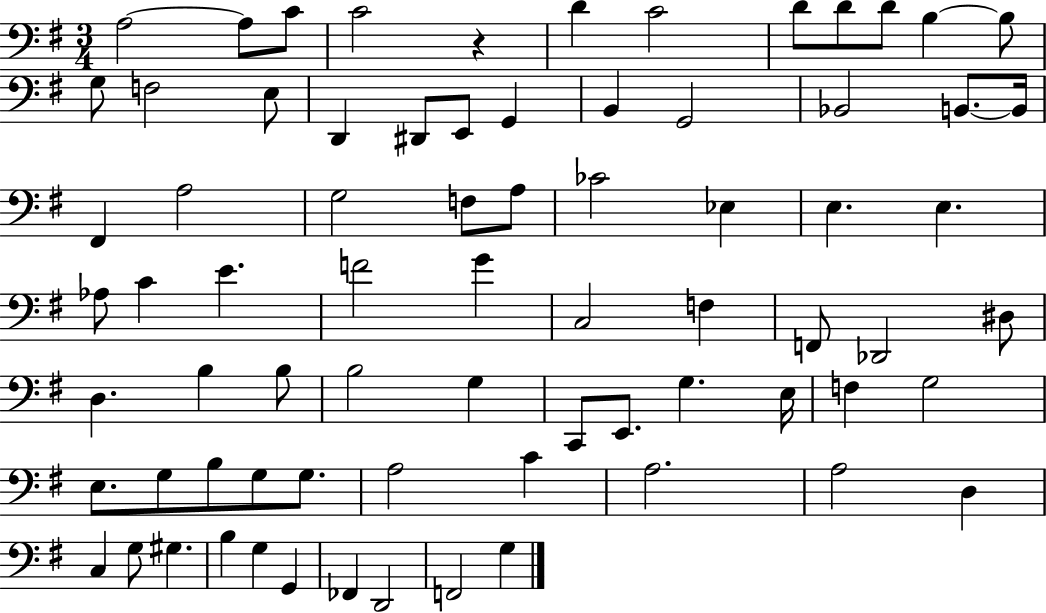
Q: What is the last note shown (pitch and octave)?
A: G3